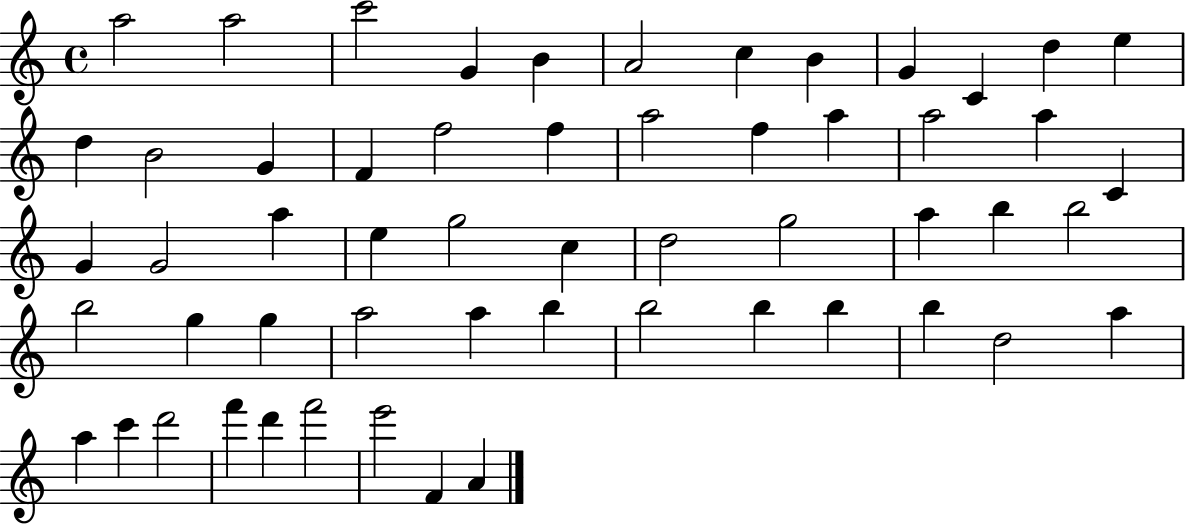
{
  \clef treble
  \time 4/4
  \defaultTimeSignature
  \key c \major
  a''2 a''2 | c'''2 g'4 b'4 | a'2 c''4 b'4 | g'4 c'4 d''4 e''4 | \break d''4 b'2 g'4 | f'4 f''2 f''4 | a''2 f''4 a''4 | a''2 a''4 c'4 | \break g'4 g'2 a''4 | e''4 g''2 c''4 | d''2 g''2 | a''4 b''4 b''2 | \break b''2 g''4 g''4 | a''2 a''4 b''4 | b''2 b''4 b''4 | b''4 d''2 a''4 | \break a''4 c'''4 d'''2 | f'''4 d'''4 f'''2 | e'''2 f'4 a'4 | \bar "|."
}